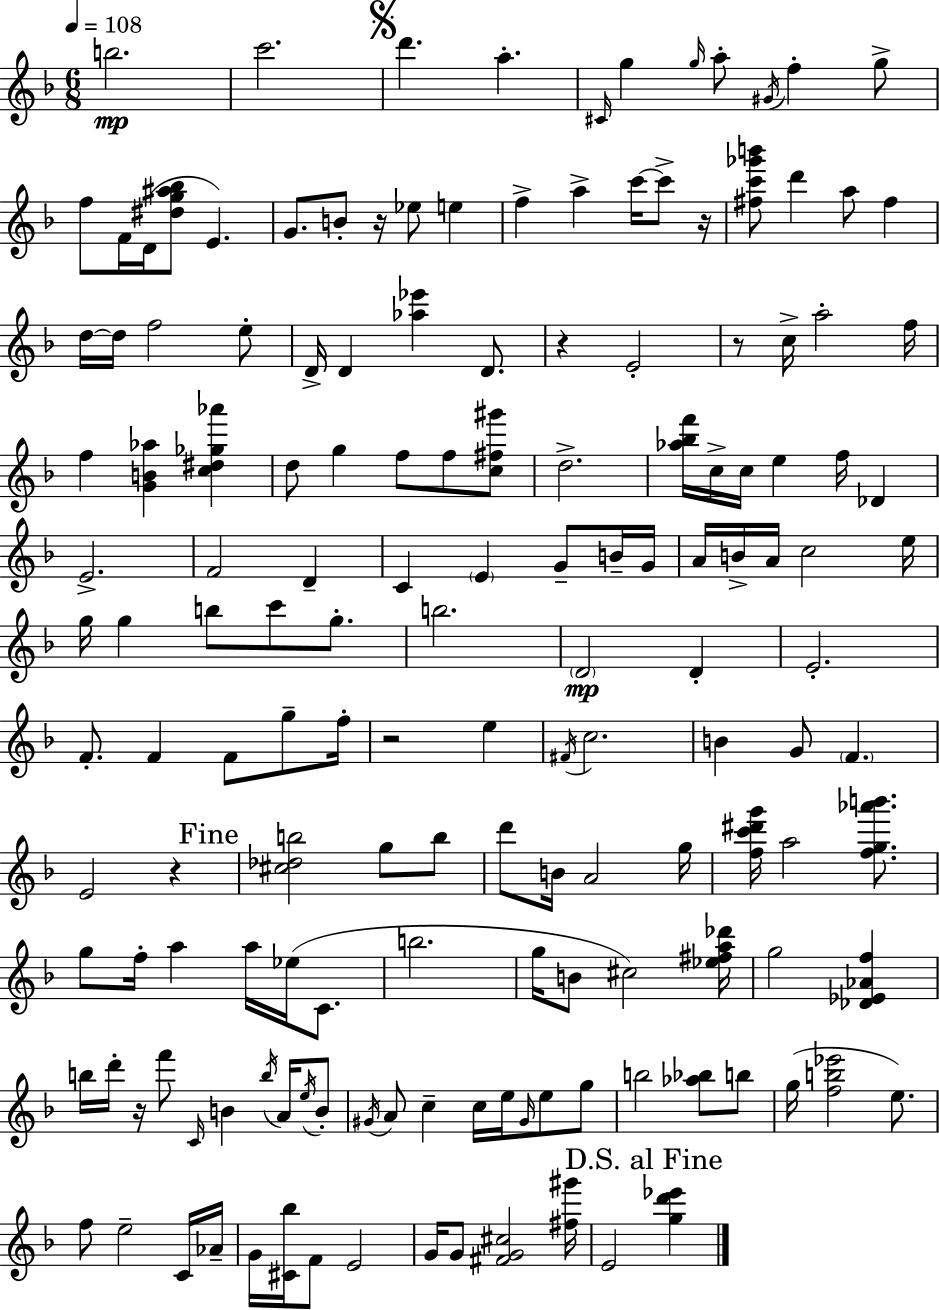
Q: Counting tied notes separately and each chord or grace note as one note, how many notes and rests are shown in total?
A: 156